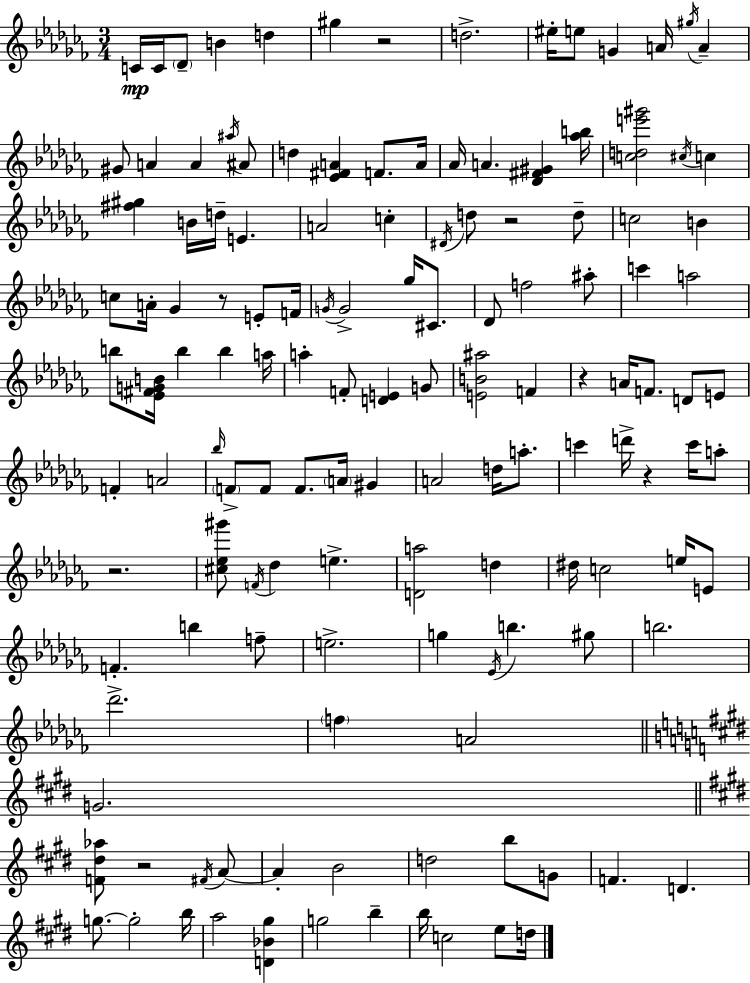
{
  \clef treble
  \numericTimeSignature
  \time 3/4
  \key aes \minor
  c'16\mp c'16 \parenthesize des'8-- b'4 d''4 | gis''4 r2 | d''2.-> | eis''16-. e''8 g'4 a'16 \acciaccatura { gis''16 } a'4-- | \break gis'8 a'4 a'4 \acciaccatura { ais''16 } ais'8 | d''4 <ees' fis' a'>4 f'8. a'16 | aes'16 a'4. <des' fis' gis'>4 <aes'' b''>16 | <c'' d'' e''' gis'''>2 \acciaccatura { cis''16 } c''4 | \break <fis'' gis''>4 b'16 d''16-- e'4. | a'2 c''4-. | \acciaccatura { dis'16 } d''8 r2 d''8-- | c''2 b'4 | \break c''8 a'16-. ges'4 r8 e'8-. f'16 | \acciaccatura { g'16 } g'2-> ges''16 cis'8. | des'8 f''2 ais''8-. | c'''4 a''2 | \break b''8 <ees' fis' g' b'>16 b''4 b''4 a''16 | a''4-. f'8-. <d' e'>4 g'8 | <e' b' ais''>2 f'4 | r4 a'16 f'8. d'8 e'8 | \break f'4-. a'2 | \grace { bes''16 } \parenthesize f'8-> f'8 f'8. \parenthesize a'16 gis'4 | a'2 d''16 a''8.-. | c'''4 d'''16-> r4 c'''16 a''8-. | \break r2. | <cis'' ees'' gis'''>8 \acciaccatura { f'16 } des''4 e''4.-> | <d' a''>2 d''4 | dis''16 c''2 e''16 e'8 | \break f'4.-. b''4 f''8-- | e''2.-> | g''4 \acciaccatura { ees'16 } b''4. gis''8 | b''2. | \break des'''2.-> | \parenthesize f''4 a'2 | \bar "||" \break \key e \major g'2. | \bar "||" \break \key e \major <f' dis'' aes''>8 r2 \acciaccatura { fis'16 } a'8~ | a'4-. b'2 | d''2 b''8 g'8 | f'4. d'4. | \break g''8.~ g''2-. b''16 | a''2 <d' bes' gis''>4 | g''2 b''4-- | b''16 c''2 e''8 d''16 | \break \bar "|."
}